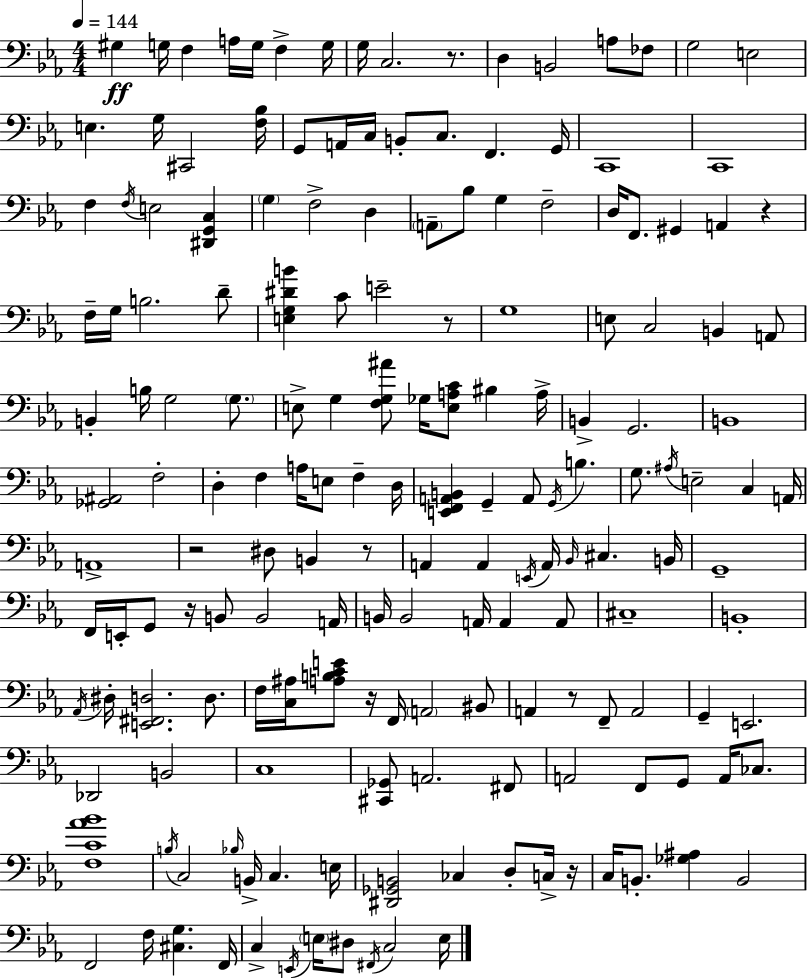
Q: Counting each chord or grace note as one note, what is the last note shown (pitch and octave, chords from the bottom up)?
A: E3